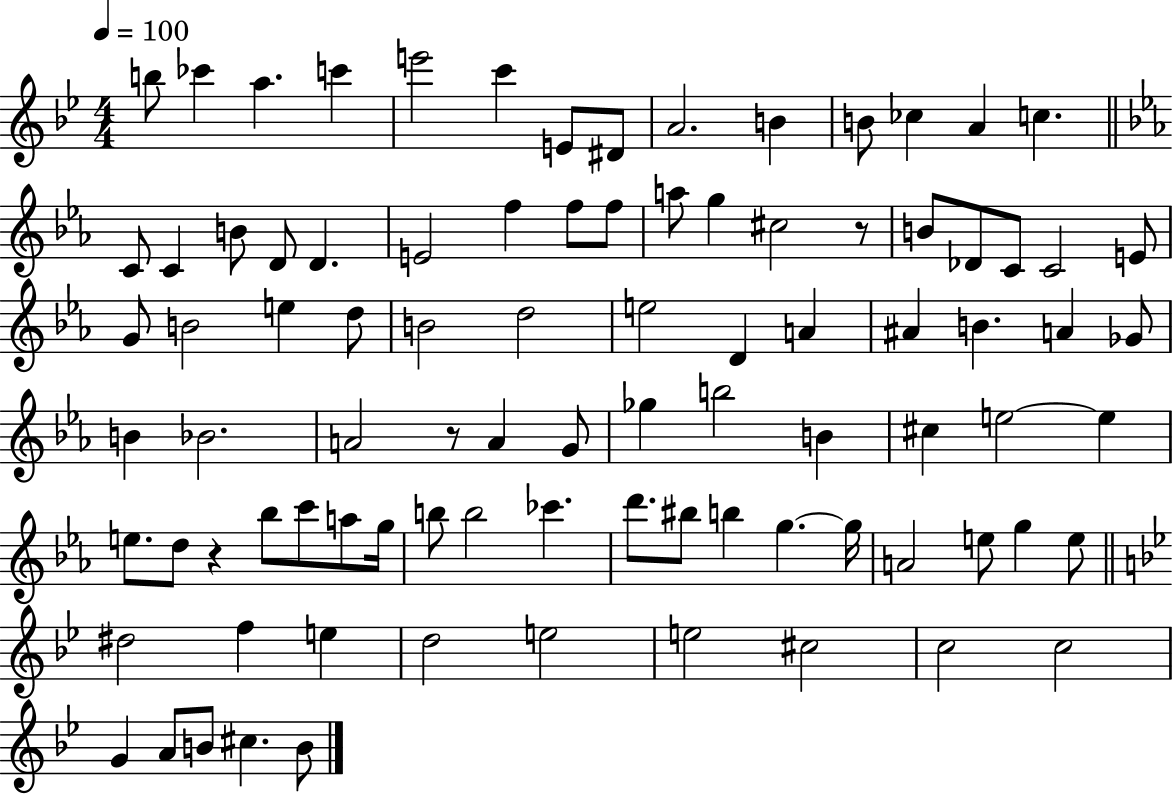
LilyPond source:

{
  \clef treble
  \numericTimeSignature
  \time 4/4
  \key bes \major
  \tempo 4 = 100
  b''8 ces'''4 a''4. c'''4 | e'''2 c'''4 e'8 dis'8 | a'2. b'4 | b'8 ces''4 a'4 c''4. | \break \bar "||" \break \key ees \major c'8 c'4 b'8 d'8 d'4. | e'2 f''4 f''8 f''8 | a''8 g''4 cis''2 r8 | b'8 des'8 c'8 c'2 e'8 | \break g'8 b'2 e''4 d''8 | b'2 d''2 | e''2 d'4 a'4 | ais'4 b'4. a'4 ges'8 | \break b'4 bes'2. | a'2 r8 a'4 g'8 | ges''4 b''2 b'4 | cis''4 e''2~ e''4 | \break e''8. d''8 r4 bes''8 c'''8 a''8 g''16 | b''8 b''2 ces'''4. | d'''8. bis''8 b''4 g''4.~ g''16 | a'2 e''8 g''4 e''8 | \break \bar "||" \break \key g \minor dis''2 f''4 e''4 | d''2 e''2 | e''2 cis''2 | c''2 c''2 | \break g'4 a'8 b'8 cis''4. b'8 | \bar "|."
}